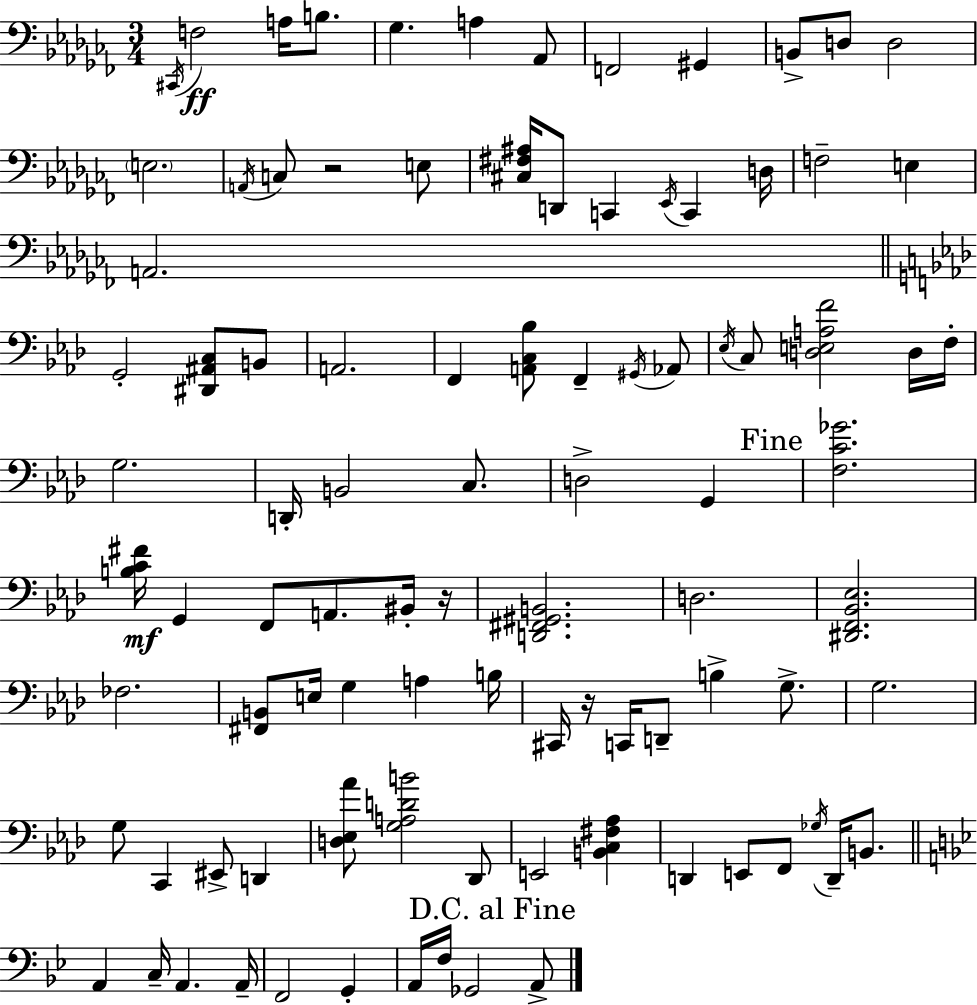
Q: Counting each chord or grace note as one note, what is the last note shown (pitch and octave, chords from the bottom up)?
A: A2